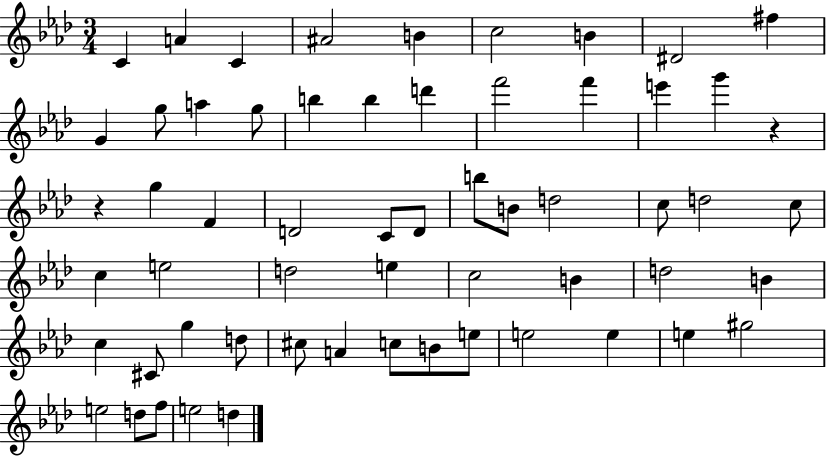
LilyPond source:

{
  \clef treble
  \numericTimeSignature
  \time 3/4
  \key aes \major
  c'4 a'4 c'4 | ais'2 b'4 | c''2 b'4 | dis'2 fis''4 | \break g'4 g''8 a''4 g''8 | b''4 b''4 d'''4 | f'''2 f'''4 | e'''4 g'''4 r4 | \break r4 g''4 f'4 | d'2 c'8 d'8 | b''8 b'8 d''2 | c''8 d''2 c''8 | \break c''4 e''2 | d''2 e''4 | c''2 b'4 | d''2 b'4 | \break c''4 cis'8 g''4 d''8 | cis''8 a'4 c''8 b'8 e''8 | e''2 e''4 | e''4 gis''2 | \break e''2 d''8 f''8 | e''2 d''4 | \bar "|."
}